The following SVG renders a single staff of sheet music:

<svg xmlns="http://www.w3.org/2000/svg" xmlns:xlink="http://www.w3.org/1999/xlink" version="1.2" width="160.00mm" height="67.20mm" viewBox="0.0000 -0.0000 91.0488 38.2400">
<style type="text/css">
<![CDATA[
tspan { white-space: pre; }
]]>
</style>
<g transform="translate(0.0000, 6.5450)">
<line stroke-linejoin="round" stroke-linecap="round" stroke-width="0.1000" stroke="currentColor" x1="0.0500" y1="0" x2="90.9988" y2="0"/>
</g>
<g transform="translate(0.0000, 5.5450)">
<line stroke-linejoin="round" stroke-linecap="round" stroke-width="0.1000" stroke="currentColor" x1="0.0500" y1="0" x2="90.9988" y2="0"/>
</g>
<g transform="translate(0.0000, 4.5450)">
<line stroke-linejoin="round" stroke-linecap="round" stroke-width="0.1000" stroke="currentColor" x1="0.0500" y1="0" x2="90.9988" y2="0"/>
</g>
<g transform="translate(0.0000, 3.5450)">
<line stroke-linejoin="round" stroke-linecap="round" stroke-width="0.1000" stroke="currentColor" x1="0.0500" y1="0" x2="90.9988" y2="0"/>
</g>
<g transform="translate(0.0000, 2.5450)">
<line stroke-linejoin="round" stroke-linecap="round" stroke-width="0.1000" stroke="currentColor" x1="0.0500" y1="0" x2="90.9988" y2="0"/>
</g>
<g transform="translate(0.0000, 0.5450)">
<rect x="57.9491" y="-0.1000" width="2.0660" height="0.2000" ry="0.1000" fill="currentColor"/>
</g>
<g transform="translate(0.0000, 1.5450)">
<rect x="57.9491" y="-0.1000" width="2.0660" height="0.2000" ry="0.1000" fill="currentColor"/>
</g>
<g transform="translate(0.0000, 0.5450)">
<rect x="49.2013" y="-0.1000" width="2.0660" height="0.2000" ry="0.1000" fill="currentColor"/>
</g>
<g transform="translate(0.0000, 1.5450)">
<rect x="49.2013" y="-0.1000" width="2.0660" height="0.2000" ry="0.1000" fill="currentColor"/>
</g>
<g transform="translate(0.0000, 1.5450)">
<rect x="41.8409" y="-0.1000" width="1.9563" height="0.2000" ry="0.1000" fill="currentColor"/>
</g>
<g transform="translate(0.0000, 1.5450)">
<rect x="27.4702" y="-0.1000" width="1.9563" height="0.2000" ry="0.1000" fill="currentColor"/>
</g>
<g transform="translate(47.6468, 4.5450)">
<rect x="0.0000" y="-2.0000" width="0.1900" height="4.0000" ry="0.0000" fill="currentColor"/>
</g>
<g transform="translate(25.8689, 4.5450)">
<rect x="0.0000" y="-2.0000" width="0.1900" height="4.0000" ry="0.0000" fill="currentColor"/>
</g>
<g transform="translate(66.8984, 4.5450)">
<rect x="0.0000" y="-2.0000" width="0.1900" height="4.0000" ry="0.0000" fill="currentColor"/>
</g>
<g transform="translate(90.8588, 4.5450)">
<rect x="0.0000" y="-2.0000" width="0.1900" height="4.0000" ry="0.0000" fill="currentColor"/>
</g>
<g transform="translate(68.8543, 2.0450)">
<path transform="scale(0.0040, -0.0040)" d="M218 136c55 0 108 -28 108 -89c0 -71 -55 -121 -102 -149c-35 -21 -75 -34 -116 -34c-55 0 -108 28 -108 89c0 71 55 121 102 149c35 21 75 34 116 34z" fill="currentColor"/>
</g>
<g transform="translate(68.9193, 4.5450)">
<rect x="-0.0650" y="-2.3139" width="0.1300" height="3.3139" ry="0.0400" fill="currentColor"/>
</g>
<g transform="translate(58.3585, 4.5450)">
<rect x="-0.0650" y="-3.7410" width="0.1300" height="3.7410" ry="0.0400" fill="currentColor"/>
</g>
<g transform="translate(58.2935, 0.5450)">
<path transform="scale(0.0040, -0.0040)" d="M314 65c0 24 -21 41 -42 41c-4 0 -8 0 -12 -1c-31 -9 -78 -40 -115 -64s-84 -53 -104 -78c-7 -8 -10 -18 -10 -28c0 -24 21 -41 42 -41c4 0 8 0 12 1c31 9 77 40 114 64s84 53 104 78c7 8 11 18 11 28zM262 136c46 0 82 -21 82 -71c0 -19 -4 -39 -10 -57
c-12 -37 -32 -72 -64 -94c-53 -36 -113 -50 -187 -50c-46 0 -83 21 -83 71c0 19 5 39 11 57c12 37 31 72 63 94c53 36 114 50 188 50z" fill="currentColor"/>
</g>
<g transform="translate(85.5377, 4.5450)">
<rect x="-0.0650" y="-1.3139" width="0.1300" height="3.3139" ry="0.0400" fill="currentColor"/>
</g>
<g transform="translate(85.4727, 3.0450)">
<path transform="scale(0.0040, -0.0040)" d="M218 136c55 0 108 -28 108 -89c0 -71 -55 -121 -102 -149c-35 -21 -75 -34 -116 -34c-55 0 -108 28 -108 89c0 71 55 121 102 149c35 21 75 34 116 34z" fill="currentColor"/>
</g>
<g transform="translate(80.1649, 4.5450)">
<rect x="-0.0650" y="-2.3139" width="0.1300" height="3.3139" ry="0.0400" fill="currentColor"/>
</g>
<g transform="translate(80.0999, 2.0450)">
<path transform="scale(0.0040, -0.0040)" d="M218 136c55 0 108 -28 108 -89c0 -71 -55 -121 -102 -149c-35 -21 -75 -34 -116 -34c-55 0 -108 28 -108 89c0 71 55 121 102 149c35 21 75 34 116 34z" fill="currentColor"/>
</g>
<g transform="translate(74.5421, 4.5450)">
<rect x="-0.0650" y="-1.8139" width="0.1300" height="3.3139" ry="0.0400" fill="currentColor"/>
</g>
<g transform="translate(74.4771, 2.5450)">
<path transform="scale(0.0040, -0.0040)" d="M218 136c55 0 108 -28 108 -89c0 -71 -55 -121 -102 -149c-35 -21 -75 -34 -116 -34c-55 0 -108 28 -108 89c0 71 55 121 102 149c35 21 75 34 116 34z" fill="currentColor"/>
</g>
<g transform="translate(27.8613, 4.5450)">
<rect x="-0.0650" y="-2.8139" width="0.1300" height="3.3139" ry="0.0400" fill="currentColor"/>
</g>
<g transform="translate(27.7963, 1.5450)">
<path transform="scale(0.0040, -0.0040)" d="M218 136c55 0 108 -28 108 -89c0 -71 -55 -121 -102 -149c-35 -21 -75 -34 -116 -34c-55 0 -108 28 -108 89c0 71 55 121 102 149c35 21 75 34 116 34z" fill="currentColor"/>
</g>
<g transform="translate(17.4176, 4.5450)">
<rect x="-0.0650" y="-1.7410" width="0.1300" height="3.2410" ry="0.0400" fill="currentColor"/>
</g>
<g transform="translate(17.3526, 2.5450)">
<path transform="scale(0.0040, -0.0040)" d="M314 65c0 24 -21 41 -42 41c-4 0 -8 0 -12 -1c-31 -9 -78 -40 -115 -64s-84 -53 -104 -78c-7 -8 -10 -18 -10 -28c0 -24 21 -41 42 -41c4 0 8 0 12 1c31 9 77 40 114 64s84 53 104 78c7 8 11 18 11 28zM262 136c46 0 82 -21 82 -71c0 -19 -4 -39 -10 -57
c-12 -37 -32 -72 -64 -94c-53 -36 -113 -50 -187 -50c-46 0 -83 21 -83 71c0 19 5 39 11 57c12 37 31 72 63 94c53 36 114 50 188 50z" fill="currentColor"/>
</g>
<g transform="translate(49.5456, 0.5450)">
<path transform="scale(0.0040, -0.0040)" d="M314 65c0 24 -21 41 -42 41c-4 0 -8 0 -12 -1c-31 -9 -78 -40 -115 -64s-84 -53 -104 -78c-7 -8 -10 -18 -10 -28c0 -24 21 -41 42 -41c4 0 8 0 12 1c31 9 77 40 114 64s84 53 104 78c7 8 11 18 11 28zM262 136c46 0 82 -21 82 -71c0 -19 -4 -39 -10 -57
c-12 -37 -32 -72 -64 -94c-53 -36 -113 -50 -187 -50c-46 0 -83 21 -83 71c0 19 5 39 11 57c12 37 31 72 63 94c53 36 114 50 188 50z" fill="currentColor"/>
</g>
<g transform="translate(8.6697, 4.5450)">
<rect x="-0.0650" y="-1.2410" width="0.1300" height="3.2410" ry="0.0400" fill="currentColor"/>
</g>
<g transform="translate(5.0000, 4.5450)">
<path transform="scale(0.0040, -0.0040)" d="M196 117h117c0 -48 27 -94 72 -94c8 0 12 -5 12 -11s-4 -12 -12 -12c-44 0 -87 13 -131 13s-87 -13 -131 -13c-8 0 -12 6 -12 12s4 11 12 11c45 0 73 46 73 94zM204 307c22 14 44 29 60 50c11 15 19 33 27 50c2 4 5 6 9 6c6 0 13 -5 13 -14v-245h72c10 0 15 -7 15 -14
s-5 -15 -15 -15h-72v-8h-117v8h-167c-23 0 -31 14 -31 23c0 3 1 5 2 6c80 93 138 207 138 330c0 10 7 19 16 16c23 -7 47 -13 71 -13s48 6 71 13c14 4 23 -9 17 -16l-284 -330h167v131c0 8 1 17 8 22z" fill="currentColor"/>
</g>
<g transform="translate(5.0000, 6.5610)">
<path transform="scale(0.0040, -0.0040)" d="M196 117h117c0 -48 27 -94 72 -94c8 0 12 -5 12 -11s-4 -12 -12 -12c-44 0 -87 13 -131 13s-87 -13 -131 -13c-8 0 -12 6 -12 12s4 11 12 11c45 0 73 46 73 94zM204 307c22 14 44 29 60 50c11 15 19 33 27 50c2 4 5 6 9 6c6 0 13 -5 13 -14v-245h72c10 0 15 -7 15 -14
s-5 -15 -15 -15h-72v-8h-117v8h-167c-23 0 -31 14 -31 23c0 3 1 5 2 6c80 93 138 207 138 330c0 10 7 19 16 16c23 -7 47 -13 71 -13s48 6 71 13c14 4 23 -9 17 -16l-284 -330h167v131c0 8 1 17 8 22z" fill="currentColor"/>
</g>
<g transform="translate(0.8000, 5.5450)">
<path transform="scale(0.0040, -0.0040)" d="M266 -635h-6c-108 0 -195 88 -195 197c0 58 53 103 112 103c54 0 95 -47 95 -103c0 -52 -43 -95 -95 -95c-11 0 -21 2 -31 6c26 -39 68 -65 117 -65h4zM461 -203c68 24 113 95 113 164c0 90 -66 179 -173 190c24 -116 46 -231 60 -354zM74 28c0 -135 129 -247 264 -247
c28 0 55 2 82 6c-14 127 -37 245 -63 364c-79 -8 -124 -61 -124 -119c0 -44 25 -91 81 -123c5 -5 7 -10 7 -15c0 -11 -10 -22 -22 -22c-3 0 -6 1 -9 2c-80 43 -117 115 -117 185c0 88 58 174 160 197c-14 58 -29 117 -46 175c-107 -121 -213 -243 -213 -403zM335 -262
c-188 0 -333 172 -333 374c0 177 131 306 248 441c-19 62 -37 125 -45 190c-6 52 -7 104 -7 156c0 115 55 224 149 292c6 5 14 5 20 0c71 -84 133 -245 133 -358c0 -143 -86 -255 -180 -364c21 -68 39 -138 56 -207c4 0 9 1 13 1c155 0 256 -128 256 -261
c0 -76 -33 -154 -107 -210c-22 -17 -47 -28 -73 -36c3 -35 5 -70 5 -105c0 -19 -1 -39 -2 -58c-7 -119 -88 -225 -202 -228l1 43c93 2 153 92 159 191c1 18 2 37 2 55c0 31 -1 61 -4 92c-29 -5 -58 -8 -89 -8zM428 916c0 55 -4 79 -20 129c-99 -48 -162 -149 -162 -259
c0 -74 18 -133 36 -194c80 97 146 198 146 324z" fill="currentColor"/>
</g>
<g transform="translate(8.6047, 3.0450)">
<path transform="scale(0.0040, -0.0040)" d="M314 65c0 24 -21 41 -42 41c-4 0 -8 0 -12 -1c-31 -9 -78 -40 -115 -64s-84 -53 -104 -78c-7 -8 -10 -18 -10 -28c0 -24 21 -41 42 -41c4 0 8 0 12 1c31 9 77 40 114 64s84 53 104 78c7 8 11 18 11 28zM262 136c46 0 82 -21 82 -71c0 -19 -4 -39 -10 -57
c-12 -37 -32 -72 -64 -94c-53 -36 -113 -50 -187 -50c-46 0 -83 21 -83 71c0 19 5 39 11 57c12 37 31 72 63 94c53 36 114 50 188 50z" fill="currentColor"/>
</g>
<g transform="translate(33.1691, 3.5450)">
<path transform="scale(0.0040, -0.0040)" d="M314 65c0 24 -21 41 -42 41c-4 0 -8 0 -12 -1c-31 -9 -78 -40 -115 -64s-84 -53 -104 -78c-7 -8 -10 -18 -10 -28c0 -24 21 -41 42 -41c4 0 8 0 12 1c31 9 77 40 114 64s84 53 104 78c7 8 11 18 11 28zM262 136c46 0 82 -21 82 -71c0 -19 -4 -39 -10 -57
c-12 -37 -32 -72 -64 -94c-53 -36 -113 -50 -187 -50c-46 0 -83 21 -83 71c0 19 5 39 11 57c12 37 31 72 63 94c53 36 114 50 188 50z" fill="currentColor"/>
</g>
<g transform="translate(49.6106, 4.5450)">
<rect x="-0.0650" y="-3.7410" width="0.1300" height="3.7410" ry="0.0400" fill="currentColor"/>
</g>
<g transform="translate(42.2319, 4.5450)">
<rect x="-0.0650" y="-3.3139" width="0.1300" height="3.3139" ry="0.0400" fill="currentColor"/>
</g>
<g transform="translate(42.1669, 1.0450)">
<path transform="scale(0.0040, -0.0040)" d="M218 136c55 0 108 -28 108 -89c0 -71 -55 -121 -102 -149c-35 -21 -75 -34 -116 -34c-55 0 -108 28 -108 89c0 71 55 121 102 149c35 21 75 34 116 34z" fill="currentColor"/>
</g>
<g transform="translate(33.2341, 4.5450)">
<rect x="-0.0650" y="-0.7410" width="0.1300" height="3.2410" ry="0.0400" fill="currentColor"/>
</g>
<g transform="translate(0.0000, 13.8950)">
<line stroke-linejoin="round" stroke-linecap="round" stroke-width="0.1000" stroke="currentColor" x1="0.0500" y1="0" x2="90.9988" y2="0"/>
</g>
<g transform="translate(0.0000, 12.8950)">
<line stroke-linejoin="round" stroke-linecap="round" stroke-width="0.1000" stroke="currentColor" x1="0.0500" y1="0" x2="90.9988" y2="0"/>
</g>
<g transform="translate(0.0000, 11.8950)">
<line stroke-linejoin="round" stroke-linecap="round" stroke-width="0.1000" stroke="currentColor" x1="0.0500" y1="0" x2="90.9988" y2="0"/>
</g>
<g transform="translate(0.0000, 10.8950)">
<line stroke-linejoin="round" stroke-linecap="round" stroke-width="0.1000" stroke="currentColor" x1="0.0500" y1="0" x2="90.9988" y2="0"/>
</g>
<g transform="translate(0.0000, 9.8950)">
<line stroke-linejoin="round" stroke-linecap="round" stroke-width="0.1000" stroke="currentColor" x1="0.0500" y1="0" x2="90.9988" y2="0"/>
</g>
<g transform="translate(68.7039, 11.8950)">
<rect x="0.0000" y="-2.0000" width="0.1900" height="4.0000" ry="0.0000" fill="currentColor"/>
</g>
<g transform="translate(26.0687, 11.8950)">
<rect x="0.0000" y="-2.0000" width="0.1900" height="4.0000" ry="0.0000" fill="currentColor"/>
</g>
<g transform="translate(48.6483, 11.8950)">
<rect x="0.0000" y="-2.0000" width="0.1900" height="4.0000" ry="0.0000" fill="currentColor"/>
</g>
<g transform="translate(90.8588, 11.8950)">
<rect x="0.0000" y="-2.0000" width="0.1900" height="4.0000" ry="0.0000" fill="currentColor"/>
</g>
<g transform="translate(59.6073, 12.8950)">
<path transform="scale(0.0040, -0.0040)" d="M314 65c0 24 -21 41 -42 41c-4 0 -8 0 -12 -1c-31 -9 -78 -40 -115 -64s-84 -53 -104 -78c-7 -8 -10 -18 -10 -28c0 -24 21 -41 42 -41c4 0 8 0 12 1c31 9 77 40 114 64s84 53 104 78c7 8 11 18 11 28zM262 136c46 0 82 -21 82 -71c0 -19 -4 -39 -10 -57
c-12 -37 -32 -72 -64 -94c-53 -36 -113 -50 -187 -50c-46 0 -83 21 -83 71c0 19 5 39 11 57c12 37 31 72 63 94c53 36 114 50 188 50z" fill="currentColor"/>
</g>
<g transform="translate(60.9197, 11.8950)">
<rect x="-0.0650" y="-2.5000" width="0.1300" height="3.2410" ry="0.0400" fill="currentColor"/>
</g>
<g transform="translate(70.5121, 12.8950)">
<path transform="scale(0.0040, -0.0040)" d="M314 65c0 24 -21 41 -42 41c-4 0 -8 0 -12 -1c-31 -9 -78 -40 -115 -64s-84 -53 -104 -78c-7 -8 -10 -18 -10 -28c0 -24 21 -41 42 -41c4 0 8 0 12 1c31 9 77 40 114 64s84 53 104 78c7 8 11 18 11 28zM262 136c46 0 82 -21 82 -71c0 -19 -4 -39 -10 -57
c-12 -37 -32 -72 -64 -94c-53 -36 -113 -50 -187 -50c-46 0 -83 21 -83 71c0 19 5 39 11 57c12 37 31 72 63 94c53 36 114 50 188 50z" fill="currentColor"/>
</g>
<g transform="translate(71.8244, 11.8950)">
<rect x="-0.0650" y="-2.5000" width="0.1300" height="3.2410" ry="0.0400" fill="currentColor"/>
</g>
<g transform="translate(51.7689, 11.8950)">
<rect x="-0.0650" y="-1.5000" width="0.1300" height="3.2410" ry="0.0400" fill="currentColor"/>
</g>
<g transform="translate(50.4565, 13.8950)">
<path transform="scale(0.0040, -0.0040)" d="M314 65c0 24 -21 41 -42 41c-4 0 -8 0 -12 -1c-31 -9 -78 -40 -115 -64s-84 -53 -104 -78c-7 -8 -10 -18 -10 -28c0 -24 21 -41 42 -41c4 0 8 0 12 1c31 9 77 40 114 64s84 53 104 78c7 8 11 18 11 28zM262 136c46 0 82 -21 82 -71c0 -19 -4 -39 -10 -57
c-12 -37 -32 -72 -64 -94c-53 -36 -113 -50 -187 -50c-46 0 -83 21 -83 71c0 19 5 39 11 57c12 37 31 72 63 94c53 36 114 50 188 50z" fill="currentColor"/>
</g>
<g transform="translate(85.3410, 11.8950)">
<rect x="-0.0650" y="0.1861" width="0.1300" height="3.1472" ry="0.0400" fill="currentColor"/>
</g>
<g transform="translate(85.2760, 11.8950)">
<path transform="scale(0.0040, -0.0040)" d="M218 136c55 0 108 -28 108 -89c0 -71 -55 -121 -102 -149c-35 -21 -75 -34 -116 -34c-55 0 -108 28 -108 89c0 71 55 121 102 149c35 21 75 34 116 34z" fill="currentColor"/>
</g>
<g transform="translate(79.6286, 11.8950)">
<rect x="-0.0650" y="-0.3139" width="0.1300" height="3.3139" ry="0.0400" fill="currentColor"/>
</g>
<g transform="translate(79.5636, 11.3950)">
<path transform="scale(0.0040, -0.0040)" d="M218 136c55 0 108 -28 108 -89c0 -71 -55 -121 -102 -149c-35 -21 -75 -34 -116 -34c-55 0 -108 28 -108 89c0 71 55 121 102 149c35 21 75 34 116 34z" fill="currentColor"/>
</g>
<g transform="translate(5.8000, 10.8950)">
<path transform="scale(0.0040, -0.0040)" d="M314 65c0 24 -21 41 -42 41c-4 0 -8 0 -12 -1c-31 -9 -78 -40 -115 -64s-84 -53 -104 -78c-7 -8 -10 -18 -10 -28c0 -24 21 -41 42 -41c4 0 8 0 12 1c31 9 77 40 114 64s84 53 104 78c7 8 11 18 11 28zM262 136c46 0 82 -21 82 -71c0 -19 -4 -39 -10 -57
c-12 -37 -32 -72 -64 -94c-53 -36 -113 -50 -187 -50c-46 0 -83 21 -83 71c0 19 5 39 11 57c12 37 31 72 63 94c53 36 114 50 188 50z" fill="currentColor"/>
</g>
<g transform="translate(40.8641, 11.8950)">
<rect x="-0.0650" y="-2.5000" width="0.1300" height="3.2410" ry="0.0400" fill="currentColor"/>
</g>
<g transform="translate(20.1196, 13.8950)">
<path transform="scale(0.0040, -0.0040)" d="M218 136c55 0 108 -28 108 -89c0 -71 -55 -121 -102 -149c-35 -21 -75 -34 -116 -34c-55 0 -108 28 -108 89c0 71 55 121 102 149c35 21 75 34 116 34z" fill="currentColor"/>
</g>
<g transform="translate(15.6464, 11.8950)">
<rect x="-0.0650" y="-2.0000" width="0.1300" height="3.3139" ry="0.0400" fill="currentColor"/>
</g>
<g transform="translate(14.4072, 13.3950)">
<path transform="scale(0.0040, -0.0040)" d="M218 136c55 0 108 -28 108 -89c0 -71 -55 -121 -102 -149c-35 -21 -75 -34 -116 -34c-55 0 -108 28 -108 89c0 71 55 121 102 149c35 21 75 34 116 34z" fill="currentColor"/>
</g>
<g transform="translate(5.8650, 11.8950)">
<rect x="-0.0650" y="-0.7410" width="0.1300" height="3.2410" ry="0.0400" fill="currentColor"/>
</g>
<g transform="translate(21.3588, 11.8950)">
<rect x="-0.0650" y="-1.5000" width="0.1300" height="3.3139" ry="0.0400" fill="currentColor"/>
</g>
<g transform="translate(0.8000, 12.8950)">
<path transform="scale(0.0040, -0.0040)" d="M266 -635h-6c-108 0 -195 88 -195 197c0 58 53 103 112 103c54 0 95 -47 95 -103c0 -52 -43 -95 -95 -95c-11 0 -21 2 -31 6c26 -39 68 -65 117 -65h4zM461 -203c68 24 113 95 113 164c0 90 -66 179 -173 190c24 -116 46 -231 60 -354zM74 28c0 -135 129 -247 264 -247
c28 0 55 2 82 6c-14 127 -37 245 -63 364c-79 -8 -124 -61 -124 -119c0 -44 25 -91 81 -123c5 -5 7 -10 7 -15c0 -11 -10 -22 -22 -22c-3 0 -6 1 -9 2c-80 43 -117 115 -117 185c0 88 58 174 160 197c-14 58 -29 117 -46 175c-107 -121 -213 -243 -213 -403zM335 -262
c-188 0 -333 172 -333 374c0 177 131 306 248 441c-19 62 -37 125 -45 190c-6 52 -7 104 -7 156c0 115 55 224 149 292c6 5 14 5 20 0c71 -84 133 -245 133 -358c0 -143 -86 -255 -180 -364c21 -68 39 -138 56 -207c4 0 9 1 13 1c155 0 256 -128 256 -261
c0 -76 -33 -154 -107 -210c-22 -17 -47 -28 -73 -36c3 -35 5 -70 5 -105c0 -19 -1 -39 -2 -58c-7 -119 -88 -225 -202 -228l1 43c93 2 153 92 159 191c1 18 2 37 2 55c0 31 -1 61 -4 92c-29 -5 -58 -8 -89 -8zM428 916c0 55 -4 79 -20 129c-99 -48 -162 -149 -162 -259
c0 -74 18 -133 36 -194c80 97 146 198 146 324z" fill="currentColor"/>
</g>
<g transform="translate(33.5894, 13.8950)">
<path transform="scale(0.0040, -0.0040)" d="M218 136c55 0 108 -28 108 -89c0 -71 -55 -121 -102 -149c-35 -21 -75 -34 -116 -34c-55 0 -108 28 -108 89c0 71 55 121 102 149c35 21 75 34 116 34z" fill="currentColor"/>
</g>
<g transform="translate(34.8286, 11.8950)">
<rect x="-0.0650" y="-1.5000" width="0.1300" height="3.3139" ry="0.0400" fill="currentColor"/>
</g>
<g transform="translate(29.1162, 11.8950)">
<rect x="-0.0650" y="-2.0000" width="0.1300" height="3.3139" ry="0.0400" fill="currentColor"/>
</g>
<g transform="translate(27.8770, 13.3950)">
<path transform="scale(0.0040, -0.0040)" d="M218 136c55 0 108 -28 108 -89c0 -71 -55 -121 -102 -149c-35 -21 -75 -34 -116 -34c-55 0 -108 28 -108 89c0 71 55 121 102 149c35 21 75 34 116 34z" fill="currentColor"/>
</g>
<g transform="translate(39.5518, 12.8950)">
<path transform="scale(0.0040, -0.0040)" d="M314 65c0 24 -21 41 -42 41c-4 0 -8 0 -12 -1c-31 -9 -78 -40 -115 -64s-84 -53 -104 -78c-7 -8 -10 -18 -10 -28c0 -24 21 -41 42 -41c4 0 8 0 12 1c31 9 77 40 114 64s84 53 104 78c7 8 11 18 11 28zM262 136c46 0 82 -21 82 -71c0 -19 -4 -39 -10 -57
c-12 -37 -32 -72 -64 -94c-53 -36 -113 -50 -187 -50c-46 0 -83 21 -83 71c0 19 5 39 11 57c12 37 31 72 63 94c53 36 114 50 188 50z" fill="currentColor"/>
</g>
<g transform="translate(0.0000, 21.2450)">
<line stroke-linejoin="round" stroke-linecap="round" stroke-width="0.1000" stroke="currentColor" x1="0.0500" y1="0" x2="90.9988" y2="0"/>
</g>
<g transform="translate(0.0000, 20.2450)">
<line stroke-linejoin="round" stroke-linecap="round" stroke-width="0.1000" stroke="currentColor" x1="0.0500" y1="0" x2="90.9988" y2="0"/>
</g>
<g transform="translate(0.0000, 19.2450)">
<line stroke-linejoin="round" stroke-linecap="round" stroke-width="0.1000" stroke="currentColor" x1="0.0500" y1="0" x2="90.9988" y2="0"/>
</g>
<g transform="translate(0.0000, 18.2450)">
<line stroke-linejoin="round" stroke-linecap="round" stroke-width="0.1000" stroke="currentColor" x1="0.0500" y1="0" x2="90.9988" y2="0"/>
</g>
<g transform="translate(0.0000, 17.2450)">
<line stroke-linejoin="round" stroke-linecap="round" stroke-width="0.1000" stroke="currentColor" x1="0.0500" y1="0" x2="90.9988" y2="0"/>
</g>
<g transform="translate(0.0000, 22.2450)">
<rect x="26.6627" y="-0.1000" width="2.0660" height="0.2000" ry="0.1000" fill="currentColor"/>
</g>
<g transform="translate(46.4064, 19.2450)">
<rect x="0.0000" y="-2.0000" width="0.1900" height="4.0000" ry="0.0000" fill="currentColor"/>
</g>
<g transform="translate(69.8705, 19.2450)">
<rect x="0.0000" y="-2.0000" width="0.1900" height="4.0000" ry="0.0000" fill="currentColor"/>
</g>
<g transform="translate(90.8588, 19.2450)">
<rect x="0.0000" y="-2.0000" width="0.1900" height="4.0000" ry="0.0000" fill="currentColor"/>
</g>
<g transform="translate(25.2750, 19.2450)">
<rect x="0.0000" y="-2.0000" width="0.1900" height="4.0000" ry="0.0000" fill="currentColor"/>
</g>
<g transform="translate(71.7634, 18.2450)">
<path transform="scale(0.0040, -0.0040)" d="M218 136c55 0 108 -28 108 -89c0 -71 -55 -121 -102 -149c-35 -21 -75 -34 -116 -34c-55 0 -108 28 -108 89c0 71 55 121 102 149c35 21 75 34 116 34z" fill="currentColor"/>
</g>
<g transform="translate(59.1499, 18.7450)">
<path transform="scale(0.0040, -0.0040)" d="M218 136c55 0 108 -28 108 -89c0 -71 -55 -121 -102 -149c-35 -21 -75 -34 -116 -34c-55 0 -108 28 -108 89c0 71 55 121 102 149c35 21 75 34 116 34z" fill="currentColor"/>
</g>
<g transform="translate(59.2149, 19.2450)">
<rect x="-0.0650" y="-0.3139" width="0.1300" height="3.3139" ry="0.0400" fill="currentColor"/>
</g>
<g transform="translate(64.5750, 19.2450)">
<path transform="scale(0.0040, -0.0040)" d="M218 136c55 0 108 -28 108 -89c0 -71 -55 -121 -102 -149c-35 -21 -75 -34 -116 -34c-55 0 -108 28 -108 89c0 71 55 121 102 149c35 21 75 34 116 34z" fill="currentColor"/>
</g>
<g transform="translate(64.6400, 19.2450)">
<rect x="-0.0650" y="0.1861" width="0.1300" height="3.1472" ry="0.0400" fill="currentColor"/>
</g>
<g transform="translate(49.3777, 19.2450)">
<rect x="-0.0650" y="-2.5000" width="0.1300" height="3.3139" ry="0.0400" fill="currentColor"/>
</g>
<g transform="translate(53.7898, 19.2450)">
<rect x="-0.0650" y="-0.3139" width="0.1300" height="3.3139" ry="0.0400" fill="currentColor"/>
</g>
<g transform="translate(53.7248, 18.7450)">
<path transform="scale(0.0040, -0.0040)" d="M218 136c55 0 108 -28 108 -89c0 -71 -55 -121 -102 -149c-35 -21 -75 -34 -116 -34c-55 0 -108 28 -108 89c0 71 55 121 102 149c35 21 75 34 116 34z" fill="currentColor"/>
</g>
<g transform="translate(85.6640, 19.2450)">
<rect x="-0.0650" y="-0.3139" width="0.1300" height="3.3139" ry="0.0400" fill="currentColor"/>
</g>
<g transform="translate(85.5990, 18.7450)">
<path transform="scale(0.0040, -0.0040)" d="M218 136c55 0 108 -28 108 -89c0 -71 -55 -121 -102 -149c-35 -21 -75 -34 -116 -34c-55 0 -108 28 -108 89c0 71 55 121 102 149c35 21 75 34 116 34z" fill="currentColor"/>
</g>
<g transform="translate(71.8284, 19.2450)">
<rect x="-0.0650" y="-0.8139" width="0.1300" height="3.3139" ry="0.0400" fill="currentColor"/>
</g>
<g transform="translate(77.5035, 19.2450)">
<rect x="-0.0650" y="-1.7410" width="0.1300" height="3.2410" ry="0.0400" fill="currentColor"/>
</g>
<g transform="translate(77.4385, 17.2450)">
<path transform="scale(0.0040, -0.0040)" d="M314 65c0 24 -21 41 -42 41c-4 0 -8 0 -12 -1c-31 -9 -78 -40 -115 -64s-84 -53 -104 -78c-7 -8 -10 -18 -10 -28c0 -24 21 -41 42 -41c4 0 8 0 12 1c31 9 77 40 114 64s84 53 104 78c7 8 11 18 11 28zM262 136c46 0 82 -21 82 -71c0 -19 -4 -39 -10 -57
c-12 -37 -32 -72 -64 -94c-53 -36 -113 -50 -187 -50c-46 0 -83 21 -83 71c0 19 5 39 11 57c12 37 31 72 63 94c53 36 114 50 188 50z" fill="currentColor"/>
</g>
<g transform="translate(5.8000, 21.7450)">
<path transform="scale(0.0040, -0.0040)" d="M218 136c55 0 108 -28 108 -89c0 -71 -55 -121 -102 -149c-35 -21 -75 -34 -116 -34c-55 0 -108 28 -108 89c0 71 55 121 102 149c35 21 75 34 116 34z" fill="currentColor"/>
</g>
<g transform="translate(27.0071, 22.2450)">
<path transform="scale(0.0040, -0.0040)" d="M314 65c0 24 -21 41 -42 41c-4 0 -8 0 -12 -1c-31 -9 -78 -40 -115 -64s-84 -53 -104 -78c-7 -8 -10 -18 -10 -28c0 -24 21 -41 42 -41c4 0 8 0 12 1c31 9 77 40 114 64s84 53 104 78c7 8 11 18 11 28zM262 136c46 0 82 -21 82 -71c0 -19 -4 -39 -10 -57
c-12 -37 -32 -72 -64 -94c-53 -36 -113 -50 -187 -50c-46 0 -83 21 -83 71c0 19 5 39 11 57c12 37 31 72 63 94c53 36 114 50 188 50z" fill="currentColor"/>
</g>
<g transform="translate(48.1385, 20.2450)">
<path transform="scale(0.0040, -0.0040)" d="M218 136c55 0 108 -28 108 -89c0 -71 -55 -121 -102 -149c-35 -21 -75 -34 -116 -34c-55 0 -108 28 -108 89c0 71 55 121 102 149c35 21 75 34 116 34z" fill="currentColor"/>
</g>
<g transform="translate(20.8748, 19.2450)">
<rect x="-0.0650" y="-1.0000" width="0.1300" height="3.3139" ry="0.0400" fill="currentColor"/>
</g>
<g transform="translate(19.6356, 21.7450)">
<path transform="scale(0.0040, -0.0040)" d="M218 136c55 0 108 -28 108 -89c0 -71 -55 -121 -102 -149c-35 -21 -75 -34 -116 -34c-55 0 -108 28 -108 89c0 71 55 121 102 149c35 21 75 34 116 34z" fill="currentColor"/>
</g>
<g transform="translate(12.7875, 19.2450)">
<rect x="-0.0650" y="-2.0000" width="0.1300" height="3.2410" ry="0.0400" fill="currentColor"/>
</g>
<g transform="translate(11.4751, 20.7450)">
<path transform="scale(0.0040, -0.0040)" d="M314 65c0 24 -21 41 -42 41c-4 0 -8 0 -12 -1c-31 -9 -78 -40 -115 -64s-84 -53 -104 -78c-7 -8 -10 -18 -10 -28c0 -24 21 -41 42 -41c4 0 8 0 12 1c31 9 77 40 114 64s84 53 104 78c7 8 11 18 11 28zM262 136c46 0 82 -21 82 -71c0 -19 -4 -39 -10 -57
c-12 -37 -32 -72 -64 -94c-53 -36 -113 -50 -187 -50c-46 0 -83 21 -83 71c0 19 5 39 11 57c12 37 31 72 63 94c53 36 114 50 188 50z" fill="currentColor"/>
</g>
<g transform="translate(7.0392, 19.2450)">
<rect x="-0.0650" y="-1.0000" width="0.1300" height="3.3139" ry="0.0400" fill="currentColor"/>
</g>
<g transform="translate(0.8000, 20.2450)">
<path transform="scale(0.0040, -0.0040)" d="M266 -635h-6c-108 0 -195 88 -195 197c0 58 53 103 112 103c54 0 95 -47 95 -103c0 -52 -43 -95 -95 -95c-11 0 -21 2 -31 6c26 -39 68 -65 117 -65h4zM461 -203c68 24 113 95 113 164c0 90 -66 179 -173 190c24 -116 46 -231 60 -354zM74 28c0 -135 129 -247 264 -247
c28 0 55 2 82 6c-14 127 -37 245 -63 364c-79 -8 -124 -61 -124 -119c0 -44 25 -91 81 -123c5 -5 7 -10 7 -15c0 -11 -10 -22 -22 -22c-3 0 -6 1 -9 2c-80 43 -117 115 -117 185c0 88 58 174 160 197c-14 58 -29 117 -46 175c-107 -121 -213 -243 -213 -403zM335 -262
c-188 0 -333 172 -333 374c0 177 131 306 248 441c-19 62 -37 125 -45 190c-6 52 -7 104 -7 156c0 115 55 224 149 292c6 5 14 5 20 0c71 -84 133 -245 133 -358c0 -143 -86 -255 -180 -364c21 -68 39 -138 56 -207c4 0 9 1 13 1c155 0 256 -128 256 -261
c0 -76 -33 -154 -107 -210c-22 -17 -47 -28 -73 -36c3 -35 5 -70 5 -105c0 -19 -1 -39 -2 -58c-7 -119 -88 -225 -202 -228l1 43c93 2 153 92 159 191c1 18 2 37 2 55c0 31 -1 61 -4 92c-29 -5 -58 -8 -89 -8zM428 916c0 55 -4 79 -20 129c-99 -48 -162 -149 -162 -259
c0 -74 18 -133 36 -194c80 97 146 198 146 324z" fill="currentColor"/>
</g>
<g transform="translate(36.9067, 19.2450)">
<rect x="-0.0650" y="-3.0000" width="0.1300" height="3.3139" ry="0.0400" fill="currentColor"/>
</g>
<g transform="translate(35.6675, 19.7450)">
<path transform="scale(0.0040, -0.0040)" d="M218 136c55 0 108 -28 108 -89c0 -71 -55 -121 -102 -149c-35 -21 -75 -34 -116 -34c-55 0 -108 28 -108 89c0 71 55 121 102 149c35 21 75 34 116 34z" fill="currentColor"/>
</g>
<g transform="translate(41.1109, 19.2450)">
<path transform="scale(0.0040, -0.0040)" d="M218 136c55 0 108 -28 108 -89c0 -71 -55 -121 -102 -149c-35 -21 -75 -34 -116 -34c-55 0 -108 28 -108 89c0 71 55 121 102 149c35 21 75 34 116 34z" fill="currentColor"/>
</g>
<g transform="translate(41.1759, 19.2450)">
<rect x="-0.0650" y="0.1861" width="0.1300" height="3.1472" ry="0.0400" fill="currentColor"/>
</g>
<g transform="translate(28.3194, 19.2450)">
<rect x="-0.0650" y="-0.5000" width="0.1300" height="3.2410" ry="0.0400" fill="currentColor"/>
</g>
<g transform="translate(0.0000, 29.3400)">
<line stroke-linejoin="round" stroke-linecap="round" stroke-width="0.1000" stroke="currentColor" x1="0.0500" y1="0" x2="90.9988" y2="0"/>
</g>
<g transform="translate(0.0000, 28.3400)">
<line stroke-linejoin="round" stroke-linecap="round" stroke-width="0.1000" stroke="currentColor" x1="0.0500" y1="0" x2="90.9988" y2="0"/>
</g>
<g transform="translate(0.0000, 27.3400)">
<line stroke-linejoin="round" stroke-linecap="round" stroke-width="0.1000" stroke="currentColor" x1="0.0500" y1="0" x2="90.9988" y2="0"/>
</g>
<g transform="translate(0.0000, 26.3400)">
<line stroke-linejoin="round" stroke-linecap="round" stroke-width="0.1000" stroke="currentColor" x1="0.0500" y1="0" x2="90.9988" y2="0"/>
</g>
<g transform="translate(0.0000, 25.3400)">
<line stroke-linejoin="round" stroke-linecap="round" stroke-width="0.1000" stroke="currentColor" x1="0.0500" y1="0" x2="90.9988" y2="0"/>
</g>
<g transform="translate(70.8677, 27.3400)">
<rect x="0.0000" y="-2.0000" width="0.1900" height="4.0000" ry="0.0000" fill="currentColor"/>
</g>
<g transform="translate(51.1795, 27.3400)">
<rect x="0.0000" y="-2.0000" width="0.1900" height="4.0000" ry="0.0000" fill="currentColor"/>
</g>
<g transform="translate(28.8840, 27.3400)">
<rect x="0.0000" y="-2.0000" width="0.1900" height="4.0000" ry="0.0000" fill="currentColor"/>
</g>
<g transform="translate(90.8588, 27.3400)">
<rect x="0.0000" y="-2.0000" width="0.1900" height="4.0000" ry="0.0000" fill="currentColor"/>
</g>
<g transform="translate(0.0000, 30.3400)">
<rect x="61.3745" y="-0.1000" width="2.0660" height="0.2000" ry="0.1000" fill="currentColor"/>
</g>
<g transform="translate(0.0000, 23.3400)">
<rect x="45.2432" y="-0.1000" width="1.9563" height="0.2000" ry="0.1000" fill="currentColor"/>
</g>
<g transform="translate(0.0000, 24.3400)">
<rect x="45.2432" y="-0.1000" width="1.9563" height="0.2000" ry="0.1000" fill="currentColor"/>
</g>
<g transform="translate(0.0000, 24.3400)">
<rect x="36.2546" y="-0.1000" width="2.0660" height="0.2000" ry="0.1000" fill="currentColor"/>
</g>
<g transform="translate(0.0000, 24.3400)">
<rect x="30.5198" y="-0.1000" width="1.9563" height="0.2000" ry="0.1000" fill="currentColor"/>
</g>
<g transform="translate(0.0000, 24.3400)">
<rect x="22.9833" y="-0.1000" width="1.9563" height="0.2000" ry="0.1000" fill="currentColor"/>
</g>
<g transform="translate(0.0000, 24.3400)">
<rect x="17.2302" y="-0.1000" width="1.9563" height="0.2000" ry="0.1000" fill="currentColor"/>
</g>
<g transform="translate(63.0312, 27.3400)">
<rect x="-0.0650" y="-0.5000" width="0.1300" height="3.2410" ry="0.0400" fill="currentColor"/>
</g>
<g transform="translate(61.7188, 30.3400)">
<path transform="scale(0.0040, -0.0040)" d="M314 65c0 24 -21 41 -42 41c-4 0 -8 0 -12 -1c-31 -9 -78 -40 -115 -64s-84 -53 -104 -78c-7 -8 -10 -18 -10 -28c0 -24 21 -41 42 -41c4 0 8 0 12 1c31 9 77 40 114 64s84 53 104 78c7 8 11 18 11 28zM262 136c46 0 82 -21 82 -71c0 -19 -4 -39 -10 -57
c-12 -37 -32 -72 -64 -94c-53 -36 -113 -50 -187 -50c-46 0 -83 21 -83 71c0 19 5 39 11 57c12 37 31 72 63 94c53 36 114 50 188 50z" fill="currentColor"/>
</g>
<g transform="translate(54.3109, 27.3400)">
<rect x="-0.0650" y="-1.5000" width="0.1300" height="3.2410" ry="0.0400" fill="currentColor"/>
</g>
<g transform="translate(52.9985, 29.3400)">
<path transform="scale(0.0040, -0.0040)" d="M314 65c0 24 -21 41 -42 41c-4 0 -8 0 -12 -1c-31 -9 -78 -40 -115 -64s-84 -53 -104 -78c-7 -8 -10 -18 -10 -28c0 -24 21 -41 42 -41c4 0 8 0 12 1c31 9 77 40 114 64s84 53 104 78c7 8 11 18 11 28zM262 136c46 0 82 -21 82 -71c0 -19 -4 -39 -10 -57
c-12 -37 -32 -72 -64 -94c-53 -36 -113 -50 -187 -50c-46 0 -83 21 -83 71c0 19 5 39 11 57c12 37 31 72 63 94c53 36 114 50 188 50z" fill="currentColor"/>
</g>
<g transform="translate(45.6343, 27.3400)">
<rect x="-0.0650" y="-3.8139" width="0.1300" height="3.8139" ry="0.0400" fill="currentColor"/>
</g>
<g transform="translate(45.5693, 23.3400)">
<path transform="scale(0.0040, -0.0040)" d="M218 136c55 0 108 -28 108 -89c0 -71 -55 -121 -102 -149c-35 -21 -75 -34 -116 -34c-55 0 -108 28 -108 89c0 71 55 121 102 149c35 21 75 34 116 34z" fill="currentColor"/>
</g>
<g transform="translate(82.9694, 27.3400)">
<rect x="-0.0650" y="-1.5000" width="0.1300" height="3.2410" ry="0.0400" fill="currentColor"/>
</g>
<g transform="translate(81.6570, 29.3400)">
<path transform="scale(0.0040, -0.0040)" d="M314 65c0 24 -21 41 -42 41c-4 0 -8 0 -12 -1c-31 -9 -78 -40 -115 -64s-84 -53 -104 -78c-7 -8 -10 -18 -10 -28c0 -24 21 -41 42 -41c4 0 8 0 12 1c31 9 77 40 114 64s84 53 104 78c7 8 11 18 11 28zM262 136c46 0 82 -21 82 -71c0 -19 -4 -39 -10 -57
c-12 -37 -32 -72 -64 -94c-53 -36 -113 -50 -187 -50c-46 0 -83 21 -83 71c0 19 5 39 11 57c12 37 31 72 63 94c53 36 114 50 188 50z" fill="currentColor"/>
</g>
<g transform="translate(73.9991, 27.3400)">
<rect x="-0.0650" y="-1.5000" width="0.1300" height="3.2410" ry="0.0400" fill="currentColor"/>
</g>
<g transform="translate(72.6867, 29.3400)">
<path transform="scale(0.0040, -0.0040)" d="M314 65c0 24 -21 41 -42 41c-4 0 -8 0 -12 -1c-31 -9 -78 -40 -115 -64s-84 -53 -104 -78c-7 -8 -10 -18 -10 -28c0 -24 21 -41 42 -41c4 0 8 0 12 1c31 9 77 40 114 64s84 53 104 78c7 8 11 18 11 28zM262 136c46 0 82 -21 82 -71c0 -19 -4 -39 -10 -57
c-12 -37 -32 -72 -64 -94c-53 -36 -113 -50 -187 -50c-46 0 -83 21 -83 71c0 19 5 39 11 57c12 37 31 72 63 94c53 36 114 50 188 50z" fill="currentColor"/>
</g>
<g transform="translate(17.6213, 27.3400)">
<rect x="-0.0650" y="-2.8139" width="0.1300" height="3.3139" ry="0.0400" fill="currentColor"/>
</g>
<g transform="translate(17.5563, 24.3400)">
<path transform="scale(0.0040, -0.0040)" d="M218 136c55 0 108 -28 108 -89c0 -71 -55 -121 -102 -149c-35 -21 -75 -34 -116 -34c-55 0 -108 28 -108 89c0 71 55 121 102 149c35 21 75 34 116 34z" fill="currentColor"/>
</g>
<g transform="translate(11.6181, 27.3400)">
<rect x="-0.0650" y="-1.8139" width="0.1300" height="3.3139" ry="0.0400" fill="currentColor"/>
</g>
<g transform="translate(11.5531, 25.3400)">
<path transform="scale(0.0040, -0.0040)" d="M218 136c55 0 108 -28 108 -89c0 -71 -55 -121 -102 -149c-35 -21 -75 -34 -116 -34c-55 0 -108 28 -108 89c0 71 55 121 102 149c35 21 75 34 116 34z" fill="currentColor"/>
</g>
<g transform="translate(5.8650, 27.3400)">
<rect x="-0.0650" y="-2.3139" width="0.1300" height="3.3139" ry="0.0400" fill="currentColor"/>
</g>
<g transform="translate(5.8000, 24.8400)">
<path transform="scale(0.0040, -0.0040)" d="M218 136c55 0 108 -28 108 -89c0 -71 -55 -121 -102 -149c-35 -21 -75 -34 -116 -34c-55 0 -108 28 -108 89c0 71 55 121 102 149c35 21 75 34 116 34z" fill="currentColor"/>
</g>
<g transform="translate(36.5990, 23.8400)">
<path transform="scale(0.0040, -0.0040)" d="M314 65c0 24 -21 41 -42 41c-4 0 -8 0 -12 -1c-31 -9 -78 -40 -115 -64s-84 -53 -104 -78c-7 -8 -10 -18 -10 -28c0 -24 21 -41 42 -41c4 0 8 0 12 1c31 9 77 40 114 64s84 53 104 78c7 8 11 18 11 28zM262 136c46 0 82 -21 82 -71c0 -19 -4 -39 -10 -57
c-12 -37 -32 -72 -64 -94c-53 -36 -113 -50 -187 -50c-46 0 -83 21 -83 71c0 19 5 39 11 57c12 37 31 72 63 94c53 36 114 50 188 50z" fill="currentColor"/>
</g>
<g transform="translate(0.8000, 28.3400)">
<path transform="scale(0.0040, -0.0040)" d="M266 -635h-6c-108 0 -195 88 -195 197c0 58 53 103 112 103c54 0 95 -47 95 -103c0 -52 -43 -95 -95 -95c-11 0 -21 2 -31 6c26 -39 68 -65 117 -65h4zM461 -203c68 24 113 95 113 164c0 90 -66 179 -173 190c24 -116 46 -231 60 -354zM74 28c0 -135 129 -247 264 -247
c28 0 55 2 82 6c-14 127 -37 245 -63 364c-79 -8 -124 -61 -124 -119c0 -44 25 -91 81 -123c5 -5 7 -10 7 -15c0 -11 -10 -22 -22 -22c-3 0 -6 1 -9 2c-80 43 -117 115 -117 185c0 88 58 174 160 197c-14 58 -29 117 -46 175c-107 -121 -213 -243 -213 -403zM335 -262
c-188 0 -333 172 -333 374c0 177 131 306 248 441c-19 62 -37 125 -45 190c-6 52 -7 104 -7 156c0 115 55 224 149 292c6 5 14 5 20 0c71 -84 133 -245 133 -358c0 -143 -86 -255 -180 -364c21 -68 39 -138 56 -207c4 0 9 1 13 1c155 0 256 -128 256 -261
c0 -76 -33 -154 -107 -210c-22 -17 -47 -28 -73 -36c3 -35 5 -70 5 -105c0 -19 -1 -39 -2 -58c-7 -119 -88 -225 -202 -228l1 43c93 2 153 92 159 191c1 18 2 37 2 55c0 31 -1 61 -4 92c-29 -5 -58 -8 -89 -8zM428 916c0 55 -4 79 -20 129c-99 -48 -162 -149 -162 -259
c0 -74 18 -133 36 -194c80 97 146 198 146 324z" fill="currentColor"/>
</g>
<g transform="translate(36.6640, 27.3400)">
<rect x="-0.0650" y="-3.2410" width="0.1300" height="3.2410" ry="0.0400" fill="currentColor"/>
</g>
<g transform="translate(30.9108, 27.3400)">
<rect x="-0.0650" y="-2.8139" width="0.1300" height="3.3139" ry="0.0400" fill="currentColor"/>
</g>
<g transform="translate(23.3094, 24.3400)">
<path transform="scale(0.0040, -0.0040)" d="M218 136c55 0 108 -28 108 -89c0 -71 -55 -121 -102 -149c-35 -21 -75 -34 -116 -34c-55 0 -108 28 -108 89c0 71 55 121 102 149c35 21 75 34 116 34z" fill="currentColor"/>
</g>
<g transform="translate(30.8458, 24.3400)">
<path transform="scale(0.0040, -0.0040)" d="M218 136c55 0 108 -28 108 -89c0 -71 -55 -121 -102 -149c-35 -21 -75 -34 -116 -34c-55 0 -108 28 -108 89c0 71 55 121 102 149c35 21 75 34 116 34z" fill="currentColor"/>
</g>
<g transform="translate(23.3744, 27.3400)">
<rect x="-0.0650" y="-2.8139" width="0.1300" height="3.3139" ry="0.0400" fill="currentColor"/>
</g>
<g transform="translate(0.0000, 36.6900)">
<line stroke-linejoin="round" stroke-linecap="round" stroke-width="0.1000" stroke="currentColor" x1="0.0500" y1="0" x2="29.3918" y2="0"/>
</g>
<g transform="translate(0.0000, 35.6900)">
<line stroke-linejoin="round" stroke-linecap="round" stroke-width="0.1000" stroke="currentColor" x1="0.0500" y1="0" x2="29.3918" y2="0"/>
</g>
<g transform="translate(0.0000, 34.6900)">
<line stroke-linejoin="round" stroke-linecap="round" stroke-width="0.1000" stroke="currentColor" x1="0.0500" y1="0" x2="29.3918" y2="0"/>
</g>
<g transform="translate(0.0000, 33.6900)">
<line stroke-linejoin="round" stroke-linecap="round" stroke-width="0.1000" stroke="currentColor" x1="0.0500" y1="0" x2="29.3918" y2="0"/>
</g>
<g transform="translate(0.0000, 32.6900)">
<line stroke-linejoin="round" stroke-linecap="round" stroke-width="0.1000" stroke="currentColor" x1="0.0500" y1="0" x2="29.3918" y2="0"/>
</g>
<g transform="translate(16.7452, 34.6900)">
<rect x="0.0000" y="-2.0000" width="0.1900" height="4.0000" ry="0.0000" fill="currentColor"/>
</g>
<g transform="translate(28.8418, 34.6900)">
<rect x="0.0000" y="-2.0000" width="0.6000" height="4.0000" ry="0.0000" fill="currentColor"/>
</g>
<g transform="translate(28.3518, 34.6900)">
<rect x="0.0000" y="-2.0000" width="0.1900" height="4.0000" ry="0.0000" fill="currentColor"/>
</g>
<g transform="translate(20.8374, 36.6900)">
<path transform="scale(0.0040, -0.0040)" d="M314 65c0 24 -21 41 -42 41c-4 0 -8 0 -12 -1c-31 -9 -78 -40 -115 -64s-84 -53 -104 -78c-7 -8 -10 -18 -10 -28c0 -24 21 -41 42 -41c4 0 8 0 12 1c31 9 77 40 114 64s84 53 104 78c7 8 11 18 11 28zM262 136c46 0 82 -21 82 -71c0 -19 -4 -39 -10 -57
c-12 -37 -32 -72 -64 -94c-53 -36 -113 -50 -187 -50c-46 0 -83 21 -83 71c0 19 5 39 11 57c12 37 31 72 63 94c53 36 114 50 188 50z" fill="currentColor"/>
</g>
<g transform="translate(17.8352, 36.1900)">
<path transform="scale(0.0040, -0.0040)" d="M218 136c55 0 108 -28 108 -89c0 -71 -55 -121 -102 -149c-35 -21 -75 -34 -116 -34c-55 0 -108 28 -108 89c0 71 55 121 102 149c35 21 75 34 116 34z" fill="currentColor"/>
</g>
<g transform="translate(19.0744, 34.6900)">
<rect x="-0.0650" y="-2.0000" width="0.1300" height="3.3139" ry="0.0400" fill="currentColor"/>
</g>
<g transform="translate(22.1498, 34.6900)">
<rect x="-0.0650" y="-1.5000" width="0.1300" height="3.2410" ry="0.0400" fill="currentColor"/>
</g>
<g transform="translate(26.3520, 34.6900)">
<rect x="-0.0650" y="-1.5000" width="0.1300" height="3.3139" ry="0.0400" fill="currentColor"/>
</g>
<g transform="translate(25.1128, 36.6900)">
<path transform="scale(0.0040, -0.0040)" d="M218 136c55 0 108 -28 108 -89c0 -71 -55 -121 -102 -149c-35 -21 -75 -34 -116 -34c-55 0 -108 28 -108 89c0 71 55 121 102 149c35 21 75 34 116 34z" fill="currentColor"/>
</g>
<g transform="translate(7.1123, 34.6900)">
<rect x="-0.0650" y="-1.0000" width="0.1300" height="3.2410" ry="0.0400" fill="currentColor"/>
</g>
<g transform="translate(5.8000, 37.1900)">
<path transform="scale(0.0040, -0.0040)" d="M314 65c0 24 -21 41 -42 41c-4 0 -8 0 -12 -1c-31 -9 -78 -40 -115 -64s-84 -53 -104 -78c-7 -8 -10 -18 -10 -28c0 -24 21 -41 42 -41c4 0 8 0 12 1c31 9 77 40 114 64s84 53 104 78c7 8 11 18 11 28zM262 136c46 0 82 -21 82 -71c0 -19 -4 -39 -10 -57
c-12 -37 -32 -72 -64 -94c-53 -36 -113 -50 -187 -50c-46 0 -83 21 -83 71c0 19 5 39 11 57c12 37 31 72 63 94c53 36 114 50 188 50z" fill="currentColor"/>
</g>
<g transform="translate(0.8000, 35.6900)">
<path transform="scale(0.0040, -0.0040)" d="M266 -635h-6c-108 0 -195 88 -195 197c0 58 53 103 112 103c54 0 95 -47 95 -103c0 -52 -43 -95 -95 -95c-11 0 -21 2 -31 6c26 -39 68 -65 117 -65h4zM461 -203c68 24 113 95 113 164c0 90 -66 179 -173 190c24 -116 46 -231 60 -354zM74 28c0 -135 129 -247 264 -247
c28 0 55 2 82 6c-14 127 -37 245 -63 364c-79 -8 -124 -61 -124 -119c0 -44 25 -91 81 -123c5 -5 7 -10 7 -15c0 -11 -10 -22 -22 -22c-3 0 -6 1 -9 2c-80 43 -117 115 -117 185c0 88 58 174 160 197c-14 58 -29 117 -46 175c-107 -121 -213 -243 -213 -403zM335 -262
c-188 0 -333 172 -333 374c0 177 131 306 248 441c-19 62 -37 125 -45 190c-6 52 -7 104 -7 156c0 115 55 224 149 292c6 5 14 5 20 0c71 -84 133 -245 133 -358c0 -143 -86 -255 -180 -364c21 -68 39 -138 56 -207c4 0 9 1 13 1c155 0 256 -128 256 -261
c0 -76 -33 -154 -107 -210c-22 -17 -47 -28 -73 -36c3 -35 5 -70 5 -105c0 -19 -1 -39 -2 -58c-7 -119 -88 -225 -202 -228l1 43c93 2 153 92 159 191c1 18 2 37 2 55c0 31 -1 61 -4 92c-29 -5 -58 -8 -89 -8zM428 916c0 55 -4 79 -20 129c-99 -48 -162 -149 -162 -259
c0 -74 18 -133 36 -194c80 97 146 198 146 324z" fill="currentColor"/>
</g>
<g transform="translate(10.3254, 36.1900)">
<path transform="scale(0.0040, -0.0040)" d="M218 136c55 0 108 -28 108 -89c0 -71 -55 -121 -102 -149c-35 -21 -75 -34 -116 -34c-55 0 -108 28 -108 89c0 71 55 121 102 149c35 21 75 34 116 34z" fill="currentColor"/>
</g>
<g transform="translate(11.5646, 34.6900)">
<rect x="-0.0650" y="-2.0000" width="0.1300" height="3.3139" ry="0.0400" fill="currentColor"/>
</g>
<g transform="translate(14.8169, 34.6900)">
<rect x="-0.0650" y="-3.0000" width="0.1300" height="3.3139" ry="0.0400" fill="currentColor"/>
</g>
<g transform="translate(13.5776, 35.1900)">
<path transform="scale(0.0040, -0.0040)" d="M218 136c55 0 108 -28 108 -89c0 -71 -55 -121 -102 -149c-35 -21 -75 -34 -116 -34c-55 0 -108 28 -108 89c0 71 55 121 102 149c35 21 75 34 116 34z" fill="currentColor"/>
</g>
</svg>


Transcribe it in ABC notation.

X:1
T:
M:4/4
L:1/8
K:C
e4 f4 | a2 d4 b2 | c'4 c'4 | g2 f2 g2 e2 |
d4 F2 E2 | F2 E2 G4 | E4 G4 | G4 c2 B2 |
D2 F4 D2 | C4 A2 B2 | G2 c2 c2 B2 | d2 f4 c2 |
g2 f2 a2 a2 | a2 b4 c'2 | E4 C4 | E4 E4 |
D4 F2 A2 | F2 E4 E2 |]